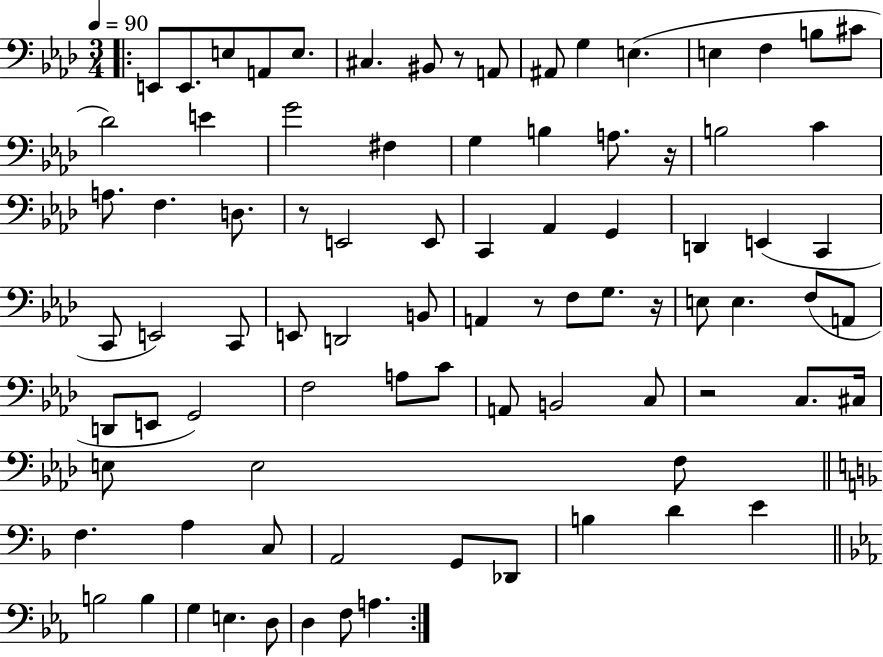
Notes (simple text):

E2/e E2/e. E3/e A2/e E3/e. C#3/q. B#2/e R/e A2/e A#2/e G3/q E3/q. E3/q F3/q B3/e C#4/e Db4/h E4/q G4/h F#3/q G3/q B3/q A3/e. R/s B3/h C4/q A3/e. F3/q. D3/e. R/e E2/h E2/e C2/q Ab2/q G2/q D2/q E2/q C2/q C2/e E2/h C2/e E2/e D2/h B2/e A2/q R/e F3/e G3/e. R/s E3/e E3/q. F3/e A2/e D2/e E2/e G2/h F3/h A3/e C4/e A2/e B2/h C3/e R/h C3/e. C#3/s E3/e E3/h F3/e F3/q. A3/q C3/e A2/h G2/e Db2/e B3/q D4/q E4/q B3/h B3/q G3/q E3/q. D3/e D3/q F3/e A3/q.